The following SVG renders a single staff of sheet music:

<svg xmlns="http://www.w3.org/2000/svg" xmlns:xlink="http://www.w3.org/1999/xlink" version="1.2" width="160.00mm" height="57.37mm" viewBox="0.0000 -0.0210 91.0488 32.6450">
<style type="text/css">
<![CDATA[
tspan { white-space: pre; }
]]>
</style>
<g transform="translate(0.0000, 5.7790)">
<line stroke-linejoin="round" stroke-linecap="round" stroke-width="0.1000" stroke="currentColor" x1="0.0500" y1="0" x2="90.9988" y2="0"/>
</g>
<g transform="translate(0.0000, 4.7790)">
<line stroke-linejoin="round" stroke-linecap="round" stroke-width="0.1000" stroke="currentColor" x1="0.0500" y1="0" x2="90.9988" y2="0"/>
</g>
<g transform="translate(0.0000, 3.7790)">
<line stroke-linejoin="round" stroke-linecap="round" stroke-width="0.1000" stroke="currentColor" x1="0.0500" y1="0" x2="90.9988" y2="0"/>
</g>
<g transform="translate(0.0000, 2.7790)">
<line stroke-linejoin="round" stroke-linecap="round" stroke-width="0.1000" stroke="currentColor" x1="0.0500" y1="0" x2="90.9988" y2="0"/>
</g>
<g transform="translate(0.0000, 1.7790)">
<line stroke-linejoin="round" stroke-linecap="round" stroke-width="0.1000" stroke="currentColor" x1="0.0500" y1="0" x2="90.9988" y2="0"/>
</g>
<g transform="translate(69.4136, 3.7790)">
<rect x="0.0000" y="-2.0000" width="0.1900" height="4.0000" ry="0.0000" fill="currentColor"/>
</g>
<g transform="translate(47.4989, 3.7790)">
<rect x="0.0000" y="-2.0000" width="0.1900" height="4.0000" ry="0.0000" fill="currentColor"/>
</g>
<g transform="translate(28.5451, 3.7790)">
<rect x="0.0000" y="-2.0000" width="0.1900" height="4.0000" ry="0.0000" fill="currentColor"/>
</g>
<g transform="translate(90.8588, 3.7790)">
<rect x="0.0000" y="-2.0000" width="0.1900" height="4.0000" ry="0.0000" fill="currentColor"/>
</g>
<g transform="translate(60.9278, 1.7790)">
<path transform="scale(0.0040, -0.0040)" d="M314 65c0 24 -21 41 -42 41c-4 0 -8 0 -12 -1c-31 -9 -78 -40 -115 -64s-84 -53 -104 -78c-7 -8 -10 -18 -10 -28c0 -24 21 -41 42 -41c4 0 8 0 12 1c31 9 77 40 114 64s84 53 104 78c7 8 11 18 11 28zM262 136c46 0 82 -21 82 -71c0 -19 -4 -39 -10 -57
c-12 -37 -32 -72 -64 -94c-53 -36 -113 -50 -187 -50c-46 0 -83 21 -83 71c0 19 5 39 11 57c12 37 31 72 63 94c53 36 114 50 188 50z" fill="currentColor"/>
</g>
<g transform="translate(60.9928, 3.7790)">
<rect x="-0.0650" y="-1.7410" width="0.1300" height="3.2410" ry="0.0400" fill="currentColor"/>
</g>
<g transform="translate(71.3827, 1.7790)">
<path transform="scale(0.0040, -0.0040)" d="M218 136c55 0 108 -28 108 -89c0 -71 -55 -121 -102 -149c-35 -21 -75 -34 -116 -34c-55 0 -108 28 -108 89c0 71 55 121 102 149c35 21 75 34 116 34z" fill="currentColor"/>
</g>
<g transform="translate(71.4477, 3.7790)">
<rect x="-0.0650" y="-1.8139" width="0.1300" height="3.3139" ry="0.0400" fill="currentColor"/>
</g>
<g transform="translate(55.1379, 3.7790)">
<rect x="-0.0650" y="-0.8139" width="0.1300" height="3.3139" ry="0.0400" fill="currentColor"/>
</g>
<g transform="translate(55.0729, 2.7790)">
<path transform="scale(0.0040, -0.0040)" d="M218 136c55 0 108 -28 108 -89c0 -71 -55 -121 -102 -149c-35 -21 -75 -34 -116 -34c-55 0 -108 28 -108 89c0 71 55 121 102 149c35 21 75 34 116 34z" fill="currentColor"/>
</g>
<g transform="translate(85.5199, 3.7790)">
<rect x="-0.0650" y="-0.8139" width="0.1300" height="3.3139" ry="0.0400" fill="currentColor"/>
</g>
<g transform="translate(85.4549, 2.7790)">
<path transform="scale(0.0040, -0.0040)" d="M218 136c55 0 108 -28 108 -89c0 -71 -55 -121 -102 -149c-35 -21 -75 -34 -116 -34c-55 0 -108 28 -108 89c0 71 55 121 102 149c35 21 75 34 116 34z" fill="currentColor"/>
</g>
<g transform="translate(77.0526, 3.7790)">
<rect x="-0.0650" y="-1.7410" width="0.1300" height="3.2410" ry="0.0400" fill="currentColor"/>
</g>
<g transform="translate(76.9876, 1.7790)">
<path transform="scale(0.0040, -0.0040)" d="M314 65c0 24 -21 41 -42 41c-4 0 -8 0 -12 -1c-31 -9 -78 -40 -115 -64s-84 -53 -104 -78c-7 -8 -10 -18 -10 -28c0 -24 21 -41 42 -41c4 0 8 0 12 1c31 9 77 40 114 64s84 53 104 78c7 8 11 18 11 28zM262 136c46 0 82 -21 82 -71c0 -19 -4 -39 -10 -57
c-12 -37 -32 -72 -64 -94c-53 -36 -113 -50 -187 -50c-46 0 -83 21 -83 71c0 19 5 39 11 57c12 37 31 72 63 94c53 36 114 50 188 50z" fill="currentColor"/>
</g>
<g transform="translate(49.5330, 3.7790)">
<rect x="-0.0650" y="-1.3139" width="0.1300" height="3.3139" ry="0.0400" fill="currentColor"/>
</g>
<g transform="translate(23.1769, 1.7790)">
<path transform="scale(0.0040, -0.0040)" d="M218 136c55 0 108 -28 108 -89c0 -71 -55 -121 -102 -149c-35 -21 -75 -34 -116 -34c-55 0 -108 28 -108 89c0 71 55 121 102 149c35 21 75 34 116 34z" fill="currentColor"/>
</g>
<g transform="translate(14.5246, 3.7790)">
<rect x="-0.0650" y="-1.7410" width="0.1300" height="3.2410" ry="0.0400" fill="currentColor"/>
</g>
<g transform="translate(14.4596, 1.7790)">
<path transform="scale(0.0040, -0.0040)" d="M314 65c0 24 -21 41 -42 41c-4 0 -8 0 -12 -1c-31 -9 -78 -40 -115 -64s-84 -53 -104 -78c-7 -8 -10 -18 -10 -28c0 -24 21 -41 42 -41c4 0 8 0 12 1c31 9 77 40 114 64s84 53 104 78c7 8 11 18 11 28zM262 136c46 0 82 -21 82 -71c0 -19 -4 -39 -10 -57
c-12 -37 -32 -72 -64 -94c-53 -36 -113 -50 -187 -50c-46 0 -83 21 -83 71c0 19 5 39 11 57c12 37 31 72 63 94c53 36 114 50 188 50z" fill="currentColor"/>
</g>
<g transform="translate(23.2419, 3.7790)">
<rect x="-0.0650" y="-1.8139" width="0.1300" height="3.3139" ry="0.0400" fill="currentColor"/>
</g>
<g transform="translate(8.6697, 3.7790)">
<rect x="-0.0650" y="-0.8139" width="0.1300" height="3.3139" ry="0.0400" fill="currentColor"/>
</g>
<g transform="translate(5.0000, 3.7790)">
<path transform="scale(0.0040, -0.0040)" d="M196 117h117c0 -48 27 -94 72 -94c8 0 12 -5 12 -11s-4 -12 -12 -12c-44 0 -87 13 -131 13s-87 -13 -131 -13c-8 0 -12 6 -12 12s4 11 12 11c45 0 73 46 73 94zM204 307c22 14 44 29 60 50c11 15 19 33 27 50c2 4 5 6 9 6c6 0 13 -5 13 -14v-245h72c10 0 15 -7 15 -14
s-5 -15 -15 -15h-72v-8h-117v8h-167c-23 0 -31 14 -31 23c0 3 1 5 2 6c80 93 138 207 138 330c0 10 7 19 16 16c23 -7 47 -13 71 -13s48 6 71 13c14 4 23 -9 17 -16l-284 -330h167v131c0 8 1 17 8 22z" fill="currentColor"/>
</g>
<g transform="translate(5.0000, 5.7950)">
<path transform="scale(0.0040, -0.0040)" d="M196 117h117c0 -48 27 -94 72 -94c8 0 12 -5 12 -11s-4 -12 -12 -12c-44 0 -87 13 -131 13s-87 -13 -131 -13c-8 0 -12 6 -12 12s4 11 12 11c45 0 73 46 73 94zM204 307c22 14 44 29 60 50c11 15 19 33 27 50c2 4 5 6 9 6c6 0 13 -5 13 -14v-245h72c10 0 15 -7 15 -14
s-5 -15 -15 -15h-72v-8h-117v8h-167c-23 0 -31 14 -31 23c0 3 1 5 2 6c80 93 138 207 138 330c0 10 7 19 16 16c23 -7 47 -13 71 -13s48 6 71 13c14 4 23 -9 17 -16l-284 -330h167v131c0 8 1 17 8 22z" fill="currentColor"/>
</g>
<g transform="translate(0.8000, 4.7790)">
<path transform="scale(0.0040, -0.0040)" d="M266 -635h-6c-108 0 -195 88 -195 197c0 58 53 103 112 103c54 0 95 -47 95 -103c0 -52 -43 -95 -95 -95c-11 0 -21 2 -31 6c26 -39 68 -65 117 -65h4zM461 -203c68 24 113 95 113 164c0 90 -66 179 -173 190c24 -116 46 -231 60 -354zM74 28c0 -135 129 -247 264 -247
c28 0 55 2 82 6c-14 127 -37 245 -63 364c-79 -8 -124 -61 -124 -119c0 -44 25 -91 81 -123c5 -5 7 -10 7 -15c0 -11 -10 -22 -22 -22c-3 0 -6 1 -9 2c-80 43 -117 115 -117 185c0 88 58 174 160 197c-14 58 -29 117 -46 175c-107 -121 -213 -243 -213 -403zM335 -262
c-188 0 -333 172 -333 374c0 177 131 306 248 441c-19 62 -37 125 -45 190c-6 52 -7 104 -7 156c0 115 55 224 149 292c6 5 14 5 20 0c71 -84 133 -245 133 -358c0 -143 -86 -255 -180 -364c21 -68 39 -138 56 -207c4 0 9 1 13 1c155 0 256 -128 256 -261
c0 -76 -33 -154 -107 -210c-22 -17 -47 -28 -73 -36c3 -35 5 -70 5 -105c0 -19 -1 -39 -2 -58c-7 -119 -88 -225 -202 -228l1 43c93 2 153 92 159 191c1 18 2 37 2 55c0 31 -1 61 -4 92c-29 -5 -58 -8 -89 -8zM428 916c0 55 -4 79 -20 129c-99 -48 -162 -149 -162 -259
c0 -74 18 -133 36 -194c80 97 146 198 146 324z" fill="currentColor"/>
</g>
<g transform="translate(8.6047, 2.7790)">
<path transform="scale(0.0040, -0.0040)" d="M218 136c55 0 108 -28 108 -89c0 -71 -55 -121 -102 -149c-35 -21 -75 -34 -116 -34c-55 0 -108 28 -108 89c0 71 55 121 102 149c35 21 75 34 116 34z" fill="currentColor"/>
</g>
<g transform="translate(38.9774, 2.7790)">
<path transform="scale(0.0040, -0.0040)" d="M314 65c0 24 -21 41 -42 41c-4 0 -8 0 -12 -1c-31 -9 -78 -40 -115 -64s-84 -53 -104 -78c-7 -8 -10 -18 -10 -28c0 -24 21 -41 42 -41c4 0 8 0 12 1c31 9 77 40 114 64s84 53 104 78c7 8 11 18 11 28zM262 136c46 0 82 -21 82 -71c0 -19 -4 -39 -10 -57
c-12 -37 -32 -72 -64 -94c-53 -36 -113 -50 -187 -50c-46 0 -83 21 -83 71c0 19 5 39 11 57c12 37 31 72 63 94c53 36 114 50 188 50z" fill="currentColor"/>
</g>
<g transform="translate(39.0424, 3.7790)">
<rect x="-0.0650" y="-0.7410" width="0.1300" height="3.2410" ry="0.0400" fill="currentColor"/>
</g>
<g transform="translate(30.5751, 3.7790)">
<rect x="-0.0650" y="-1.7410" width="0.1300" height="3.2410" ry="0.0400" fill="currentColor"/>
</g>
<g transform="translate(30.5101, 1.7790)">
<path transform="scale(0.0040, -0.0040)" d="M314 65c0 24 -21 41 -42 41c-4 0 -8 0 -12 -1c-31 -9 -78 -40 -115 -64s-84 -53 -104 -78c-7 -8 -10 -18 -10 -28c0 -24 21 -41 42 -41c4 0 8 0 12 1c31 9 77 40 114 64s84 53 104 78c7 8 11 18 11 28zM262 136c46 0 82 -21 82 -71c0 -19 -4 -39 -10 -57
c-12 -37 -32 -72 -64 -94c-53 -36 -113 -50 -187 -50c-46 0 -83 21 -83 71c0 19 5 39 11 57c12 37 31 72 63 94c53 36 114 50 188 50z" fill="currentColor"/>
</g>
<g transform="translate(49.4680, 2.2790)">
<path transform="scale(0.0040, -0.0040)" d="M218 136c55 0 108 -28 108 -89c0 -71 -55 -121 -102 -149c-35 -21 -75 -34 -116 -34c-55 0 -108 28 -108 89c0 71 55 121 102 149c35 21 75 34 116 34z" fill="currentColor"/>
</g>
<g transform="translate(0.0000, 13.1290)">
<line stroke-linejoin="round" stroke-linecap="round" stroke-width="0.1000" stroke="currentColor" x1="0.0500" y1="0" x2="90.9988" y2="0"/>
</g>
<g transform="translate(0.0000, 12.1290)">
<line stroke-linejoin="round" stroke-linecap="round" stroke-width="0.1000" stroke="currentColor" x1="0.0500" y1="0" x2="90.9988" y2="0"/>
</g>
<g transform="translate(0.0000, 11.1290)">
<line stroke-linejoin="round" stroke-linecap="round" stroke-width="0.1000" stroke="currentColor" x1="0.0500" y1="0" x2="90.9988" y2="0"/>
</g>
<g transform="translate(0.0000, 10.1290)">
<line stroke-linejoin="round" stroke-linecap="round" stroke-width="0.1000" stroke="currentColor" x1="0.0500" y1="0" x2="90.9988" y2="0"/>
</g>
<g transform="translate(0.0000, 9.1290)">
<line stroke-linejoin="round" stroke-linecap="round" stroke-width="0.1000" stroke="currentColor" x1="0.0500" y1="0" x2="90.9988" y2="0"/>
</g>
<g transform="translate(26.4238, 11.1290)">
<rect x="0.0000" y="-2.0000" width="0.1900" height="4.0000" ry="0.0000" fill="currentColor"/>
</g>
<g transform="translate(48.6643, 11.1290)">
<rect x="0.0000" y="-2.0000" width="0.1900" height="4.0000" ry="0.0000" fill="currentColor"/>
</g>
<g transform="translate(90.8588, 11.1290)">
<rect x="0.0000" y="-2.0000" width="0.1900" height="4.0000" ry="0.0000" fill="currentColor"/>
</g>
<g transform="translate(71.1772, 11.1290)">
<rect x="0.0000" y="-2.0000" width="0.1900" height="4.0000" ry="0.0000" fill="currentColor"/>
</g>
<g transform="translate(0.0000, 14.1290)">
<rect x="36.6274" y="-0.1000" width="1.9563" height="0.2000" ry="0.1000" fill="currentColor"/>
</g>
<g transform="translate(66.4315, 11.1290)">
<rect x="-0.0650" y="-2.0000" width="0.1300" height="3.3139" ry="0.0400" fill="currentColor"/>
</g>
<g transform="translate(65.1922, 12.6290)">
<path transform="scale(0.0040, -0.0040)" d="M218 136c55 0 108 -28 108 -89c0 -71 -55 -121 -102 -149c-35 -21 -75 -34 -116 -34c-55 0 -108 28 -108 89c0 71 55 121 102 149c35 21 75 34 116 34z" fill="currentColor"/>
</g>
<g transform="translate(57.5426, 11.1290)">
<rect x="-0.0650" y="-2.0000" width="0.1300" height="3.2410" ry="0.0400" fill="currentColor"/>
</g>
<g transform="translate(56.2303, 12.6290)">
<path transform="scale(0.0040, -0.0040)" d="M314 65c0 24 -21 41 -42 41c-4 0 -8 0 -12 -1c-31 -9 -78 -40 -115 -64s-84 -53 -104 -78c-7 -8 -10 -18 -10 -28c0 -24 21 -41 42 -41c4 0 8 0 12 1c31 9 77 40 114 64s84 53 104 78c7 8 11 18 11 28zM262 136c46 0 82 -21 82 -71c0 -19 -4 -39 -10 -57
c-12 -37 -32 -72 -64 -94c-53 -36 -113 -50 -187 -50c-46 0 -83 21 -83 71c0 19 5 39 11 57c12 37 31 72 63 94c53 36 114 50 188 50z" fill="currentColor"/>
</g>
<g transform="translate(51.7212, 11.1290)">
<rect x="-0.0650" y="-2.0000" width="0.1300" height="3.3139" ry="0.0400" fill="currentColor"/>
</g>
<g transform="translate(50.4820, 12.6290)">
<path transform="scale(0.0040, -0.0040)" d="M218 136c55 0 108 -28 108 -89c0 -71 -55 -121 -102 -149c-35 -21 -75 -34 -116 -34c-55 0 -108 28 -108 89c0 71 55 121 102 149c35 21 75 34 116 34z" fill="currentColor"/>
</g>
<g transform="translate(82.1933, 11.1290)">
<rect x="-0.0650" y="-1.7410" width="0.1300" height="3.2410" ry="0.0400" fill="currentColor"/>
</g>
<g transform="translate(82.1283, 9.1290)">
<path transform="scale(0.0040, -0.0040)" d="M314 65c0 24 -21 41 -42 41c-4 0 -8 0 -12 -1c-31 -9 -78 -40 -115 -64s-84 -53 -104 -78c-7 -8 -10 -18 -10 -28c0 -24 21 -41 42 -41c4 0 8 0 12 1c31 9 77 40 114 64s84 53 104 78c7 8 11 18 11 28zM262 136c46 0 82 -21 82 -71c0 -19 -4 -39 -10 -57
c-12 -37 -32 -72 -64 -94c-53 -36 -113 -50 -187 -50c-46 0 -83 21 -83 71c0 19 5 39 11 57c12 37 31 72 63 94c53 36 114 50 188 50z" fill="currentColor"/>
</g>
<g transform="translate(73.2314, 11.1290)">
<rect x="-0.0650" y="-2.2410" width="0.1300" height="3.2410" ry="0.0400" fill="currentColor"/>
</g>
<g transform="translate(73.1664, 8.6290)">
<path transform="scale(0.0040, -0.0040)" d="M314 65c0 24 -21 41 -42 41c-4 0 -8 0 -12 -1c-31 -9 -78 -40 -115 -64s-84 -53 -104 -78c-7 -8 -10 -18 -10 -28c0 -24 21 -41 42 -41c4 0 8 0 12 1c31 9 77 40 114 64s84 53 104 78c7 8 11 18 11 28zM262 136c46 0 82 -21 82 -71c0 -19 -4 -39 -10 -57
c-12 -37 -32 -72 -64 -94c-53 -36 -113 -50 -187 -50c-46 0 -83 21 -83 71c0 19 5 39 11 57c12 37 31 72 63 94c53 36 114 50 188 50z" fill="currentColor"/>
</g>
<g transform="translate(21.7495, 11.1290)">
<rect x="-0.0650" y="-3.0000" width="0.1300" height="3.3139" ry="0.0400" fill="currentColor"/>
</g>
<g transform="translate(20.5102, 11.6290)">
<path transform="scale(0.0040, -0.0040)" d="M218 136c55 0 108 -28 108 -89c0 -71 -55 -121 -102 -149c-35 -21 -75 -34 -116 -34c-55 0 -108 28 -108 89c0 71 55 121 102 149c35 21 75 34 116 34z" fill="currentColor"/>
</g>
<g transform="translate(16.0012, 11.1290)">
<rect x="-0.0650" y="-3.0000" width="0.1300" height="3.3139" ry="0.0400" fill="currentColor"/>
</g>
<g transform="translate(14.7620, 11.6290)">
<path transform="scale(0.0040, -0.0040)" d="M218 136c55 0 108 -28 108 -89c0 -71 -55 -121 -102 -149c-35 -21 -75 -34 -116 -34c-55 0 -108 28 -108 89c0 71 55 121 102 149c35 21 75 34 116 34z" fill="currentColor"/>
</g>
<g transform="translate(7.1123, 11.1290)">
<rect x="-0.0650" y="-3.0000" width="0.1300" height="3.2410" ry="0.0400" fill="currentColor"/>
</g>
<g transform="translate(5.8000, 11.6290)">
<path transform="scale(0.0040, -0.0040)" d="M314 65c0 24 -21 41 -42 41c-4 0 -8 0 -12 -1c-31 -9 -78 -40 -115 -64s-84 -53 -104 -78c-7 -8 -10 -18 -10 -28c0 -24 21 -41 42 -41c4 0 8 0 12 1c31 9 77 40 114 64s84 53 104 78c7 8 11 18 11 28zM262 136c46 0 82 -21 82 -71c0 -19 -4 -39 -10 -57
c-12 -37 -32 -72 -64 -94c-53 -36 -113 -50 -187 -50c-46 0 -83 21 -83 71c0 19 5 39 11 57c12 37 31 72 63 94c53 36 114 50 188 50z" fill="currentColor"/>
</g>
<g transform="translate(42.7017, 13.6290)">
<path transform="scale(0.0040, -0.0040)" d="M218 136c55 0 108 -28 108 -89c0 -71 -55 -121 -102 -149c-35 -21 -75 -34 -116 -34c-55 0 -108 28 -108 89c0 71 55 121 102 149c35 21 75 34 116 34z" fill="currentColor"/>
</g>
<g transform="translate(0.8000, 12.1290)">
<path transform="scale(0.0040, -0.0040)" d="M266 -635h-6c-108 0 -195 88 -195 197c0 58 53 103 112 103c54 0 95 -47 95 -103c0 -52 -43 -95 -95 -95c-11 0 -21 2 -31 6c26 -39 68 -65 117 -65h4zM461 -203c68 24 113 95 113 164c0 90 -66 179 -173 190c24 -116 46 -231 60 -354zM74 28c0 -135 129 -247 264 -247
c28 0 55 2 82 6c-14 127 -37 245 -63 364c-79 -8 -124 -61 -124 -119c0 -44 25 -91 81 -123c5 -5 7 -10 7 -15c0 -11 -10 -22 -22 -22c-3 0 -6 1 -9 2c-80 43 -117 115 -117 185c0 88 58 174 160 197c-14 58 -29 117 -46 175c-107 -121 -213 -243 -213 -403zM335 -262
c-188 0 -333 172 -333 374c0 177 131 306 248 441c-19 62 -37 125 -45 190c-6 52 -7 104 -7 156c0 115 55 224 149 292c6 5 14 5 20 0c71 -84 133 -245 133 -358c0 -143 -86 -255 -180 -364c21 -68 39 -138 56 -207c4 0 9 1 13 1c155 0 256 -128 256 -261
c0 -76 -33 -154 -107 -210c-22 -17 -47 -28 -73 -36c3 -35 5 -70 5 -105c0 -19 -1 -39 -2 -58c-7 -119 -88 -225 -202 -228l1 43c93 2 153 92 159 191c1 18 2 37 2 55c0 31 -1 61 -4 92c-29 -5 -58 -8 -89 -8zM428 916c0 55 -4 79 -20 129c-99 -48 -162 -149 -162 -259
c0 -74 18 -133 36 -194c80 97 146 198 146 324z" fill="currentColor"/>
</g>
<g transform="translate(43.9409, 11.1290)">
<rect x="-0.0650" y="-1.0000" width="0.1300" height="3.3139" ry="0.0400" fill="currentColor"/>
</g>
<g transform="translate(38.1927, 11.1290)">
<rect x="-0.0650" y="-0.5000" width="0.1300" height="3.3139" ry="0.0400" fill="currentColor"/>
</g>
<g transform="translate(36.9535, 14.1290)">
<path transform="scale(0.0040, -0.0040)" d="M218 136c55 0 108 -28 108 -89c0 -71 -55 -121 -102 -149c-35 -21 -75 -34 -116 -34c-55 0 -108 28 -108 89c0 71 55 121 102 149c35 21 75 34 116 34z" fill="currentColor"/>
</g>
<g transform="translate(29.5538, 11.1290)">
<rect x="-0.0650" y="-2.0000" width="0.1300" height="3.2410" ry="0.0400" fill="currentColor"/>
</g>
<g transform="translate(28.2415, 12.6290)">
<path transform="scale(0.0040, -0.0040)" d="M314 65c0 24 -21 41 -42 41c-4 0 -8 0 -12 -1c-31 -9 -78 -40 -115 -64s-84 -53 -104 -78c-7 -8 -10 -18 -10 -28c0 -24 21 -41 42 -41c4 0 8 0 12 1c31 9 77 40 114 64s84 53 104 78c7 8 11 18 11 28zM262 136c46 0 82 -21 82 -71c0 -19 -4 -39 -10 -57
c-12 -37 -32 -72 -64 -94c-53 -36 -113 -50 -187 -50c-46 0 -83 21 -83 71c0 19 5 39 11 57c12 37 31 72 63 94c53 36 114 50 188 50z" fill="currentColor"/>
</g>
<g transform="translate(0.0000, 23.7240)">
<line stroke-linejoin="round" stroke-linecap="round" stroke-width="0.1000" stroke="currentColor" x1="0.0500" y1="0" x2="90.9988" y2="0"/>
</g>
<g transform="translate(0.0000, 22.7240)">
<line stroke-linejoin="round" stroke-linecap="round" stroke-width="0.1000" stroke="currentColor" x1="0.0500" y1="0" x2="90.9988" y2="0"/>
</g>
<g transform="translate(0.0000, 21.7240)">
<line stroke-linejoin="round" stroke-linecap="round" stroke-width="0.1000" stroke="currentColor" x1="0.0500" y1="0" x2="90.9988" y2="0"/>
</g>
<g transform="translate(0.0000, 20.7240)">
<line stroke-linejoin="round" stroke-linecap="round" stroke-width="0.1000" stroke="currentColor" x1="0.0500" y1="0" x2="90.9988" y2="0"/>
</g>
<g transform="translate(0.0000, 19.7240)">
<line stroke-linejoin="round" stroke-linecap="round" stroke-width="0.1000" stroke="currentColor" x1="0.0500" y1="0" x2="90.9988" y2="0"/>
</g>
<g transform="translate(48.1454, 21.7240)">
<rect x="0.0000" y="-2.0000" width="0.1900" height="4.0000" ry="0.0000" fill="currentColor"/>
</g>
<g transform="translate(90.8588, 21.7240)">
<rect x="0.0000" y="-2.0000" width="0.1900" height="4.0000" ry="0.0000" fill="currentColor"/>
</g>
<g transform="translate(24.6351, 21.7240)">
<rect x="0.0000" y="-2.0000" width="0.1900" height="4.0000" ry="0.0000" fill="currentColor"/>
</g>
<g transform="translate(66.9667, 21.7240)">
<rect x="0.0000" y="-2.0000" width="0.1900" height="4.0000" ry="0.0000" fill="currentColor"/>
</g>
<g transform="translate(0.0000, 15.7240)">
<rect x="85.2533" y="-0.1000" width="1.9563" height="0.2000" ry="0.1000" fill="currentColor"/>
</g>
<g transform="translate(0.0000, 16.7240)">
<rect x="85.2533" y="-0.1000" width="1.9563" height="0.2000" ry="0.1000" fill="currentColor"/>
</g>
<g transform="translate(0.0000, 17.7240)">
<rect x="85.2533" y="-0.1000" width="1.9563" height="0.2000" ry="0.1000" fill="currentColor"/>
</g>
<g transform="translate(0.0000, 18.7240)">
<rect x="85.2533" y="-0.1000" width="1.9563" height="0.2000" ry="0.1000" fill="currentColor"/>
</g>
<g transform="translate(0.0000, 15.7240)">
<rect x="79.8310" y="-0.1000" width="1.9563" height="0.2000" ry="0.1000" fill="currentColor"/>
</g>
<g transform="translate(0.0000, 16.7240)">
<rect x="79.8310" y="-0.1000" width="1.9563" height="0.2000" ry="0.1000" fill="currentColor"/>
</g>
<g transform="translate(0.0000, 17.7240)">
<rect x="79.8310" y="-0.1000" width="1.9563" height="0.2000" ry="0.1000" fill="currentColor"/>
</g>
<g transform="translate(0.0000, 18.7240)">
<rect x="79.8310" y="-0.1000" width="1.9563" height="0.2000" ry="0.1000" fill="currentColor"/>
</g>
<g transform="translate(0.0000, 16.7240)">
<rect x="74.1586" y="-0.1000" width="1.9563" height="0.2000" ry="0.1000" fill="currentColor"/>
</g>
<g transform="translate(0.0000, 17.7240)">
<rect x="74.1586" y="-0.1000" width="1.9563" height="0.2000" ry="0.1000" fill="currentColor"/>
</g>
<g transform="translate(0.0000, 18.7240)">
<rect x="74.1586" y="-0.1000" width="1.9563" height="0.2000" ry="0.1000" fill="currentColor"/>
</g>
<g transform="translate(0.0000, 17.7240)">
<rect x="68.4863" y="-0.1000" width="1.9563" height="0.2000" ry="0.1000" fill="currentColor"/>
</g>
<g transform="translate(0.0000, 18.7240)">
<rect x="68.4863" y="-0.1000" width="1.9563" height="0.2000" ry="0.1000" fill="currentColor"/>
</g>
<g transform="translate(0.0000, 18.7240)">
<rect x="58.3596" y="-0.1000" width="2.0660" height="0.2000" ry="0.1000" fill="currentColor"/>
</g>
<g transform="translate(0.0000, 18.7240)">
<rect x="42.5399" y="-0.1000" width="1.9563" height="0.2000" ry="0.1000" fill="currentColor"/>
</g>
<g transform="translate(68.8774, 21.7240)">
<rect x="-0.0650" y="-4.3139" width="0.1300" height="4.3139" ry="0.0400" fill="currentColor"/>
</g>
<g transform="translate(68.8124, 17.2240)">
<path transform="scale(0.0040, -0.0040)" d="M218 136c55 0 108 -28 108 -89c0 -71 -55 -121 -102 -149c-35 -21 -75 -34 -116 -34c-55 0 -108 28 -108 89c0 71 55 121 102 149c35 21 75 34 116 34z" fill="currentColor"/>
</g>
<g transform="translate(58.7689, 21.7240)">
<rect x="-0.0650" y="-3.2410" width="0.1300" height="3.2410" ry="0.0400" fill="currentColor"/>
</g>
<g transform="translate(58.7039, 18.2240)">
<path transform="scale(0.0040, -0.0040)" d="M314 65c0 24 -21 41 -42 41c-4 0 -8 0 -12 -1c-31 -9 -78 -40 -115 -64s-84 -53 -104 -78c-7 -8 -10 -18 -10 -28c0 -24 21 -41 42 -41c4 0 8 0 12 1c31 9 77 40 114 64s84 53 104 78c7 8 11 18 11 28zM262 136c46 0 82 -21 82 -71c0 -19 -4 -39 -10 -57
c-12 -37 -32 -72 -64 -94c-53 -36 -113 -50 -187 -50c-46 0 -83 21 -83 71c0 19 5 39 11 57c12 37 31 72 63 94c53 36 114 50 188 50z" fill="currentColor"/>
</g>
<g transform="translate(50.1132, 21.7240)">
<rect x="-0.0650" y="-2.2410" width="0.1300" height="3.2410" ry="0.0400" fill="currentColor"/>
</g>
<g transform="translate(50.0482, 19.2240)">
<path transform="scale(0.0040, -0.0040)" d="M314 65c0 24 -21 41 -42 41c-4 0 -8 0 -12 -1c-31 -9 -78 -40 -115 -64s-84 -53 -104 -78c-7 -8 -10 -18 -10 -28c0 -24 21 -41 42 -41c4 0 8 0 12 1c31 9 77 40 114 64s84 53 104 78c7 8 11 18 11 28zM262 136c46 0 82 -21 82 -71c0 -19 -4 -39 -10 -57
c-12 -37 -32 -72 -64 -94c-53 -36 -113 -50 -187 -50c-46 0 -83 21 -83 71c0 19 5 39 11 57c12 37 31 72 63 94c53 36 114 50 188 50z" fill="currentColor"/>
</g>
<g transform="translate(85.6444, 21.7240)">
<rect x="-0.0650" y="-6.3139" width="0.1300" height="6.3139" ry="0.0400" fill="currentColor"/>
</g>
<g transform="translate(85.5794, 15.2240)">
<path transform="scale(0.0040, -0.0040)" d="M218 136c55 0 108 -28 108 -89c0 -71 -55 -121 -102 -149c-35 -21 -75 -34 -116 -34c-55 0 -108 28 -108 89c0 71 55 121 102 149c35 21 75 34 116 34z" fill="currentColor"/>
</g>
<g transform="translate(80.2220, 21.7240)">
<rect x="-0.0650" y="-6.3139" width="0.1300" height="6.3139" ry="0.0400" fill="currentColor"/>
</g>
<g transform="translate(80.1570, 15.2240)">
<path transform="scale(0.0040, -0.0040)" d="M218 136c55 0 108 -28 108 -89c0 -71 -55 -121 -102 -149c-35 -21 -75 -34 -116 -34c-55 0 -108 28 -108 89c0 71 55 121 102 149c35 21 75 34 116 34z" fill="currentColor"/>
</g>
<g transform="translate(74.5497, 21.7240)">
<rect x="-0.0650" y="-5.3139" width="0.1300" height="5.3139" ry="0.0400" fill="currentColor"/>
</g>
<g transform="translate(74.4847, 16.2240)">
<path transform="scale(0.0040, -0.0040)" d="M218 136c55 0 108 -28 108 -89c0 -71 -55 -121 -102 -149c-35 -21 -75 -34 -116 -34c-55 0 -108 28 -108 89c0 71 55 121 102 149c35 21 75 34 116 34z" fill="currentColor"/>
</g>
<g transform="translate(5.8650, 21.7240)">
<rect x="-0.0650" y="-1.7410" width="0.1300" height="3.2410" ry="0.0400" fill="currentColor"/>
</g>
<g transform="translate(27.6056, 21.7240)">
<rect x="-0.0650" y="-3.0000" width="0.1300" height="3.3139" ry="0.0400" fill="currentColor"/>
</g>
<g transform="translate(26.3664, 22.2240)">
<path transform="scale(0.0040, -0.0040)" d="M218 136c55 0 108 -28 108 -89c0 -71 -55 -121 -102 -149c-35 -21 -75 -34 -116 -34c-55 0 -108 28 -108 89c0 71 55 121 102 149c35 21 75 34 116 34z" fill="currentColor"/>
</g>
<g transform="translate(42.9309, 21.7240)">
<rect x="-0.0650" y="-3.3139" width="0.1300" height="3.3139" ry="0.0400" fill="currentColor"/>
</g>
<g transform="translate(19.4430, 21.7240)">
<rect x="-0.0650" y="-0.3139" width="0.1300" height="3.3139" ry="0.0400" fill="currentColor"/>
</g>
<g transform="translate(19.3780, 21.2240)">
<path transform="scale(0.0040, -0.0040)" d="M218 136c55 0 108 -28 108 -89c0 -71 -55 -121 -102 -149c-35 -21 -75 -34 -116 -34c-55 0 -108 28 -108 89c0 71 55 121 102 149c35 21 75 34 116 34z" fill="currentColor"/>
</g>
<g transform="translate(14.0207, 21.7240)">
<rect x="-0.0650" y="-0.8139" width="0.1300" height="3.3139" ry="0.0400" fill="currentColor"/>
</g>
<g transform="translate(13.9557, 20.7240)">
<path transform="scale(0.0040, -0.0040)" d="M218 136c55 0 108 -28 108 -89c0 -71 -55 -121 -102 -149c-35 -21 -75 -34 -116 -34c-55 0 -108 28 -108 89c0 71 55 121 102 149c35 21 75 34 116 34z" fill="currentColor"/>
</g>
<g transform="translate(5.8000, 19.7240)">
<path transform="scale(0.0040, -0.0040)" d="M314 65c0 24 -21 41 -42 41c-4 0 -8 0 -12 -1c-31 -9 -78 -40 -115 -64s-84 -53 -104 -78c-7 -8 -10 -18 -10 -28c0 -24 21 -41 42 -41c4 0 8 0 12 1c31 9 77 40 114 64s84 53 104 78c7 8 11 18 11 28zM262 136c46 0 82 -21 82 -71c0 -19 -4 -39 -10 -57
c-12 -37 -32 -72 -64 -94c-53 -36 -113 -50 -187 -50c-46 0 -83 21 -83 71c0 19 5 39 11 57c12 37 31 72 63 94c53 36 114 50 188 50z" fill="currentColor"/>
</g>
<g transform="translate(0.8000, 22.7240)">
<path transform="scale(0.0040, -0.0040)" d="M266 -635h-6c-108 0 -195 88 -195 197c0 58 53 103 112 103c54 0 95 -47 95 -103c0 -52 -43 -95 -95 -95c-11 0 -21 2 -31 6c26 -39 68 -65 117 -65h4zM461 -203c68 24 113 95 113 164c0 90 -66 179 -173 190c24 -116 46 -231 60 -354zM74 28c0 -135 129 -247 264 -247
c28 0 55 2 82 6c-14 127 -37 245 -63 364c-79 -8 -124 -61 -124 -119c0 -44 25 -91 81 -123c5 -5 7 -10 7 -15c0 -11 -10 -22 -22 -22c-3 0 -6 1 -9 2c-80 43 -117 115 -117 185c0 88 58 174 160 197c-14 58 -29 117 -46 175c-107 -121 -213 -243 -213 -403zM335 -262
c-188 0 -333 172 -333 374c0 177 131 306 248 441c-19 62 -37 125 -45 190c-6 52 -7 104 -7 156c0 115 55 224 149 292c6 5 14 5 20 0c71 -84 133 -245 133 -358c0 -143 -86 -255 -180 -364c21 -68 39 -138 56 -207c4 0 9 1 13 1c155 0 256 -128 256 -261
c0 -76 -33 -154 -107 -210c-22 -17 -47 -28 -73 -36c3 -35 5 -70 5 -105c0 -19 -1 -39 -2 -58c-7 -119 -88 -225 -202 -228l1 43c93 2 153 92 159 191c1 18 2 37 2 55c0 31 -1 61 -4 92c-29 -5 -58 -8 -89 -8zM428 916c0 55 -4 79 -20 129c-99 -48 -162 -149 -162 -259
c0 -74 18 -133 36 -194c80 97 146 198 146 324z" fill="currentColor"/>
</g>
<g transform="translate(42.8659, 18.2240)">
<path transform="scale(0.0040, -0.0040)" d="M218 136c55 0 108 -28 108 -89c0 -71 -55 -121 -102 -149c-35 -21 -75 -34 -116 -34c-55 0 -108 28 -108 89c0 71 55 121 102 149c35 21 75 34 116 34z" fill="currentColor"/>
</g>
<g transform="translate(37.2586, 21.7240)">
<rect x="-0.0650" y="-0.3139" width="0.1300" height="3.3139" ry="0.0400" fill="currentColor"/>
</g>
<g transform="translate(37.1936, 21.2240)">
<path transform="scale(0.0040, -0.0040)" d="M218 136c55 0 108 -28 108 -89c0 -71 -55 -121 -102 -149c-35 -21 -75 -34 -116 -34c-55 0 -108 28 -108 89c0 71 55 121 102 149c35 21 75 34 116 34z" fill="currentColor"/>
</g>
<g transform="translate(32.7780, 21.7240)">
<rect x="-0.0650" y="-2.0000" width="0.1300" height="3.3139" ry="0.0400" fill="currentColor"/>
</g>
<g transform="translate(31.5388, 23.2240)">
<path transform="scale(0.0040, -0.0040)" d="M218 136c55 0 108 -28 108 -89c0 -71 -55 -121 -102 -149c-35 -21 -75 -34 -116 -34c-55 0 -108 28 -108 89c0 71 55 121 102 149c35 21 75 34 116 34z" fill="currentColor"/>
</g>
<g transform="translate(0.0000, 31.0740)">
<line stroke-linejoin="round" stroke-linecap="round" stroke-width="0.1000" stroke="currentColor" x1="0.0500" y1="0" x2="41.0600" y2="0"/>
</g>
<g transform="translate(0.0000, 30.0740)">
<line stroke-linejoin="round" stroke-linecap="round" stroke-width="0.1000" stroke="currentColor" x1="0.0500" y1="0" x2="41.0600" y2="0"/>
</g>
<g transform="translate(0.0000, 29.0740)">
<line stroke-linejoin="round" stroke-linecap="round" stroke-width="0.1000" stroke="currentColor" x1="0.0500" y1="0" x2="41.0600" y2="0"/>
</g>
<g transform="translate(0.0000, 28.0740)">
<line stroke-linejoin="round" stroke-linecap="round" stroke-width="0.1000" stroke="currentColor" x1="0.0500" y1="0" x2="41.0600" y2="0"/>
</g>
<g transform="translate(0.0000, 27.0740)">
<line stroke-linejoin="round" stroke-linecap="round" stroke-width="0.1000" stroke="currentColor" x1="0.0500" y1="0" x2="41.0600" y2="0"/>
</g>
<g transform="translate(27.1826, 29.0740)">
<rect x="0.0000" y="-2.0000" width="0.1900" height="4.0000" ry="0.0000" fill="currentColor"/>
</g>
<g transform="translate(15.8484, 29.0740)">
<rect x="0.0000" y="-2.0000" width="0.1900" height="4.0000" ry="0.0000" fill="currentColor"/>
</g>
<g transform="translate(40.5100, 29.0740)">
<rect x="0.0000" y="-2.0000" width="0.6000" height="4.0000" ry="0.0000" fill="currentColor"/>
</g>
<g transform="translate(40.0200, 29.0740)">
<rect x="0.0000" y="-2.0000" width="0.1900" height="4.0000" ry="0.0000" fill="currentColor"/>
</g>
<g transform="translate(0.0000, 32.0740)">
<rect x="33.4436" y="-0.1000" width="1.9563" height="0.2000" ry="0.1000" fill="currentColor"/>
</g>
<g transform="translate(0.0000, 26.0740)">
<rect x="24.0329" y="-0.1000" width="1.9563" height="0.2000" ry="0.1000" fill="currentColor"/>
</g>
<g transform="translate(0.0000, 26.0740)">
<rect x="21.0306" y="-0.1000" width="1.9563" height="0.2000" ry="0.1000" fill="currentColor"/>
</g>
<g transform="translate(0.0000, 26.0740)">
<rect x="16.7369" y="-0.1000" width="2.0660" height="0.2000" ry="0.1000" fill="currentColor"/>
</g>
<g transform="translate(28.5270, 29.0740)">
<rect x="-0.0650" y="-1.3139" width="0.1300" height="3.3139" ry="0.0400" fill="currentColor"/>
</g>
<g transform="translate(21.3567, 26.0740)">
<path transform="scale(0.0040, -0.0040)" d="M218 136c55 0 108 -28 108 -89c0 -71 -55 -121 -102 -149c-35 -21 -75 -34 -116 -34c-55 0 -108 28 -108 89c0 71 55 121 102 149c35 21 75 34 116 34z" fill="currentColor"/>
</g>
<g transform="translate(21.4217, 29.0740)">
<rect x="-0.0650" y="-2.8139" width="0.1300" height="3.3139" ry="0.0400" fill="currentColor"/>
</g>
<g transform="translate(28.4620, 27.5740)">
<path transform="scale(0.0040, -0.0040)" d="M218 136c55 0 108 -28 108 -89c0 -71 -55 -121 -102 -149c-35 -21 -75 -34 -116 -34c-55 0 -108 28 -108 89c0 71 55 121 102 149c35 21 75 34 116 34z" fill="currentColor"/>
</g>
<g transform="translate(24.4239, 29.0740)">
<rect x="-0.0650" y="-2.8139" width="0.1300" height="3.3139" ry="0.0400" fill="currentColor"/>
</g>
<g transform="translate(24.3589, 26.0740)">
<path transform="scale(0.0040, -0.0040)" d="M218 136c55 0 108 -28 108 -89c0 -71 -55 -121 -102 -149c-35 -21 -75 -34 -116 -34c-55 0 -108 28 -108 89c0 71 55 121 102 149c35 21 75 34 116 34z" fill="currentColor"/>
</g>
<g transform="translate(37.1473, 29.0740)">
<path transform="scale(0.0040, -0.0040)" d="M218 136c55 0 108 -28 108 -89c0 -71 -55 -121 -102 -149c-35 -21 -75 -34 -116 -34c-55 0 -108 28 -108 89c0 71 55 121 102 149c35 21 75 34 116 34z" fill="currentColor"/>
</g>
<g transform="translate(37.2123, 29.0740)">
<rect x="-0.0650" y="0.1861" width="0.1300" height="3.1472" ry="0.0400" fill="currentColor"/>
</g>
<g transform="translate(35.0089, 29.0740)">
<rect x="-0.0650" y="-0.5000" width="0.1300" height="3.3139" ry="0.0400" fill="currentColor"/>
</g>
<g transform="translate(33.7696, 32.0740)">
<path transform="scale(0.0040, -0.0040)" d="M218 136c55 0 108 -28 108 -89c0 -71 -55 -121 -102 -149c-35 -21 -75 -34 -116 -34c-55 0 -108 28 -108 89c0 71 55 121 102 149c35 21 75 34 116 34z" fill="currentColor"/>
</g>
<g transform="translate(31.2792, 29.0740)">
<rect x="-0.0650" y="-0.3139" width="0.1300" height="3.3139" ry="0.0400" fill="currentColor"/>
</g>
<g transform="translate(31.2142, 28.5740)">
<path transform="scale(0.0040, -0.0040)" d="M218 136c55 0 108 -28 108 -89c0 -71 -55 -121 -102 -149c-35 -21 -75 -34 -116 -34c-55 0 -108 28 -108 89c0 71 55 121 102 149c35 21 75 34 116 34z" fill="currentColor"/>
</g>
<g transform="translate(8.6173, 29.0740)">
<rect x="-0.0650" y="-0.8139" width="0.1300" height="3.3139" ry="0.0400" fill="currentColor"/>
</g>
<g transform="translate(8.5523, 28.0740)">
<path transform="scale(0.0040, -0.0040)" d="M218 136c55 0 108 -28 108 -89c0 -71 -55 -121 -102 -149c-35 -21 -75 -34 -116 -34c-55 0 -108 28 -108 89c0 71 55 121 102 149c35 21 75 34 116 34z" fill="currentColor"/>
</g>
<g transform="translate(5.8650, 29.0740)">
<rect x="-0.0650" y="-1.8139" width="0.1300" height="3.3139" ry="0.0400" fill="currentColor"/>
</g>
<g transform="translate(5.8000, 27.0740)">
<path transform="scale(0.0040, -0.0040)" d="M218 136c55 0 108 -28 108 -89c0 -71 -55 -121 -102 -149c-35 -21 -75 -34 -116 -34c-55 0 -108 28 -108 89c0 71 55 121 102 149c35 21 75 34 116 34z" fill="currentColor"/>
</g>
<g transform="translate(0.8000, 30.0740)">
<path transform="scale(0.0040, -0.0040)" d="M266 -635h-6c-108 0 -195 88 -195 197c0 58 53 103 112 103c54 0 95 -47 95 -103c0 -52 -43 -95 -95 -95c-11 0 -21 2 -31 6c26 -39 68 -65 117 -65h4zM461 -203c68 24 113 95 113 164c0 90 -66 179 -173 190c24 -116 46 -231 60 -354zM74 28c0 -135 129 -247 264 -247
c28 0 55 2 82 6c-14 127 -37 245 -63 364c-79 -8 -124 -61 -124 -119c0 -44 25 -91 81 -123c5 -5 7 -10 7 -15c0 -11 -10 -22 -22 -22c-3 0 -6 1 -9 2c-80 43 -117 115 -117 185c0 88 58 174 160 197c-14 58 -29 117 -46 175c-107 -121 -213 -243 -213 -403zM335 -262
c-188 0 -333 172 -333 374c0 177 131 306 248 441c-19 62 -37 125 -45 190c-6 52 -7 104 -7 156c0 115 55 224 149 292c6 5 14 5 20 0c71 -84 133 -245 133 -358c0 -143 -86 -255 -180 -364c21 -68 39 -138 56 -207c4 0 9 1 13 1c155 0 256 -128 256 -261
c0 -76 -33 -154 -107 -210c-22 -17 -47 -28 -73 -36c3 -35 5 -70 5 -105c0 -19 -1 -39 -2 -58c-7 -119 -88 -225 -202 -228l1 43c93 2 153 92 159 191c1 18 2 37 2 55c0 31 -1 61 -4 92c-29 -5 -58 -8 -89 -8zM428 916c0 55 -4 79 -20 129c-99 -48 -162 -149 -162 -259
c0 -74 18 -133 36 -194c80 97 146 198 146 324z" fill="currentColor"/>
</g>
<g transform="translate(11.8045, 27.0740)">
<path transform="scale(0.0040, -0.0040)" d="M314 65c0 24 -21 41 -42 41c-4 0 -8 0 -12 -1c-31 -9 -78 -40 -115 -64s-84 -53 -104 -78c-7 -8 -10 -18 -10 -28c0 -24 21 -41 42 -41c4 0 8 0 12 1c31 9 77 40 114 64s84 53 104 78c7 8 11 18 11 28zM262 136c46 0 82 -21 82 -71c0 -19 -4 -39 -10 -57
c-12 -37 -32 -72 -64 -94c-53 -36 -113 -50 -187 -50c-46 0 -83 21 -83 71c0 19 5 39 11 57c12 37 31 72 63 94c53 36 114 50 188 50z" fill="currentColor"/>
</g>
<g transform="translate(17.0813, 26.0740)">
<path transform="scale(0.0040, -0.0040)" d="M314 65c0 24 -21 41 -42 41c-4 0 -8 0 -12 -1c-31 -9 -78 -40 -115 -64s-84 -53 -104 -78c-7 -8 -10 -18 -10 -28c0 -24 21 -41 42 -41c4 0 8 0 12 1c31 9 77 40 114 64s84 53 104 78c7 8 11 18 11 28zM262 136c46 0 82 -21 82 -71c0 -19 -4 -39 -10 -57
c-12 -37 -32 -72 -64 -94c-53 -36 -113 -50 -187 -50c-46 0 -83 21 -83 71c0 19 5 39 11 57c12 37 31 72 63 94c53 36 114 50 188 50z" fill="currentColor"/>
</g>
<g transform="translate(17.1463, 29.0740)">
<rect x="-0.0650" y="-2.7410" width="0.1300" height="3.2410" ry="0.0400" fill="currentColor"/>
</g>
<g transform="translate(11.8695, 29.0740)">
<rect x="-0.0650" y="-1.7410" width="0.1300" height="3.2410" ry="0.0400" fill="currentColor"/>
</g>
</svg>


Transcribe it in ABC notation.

X:1
T:
M:4/4
L:1/8
K:C
d2 f4 f2 | f4 d4 | e2 d2 f4 | f2 f4 d2 |
A4 A2 A2 | F4 C2 D2 | F2 F4 F2 | g4 f4 |
f4 d2 c2 | A2 F2 c2 b2 | g4 b4 | d'2 f'2 a'2 a'2 |
f2 d2 f4 | a4 a2 a2 | e2 c2 C2 B2 |]